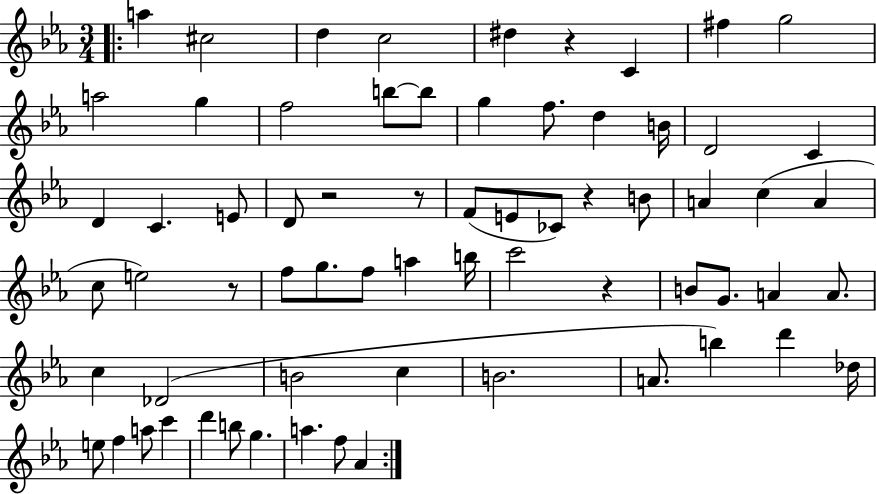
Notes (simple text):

A5/q C#5/h D5/q C5/h D#5/q R/q C4/q F#5/q G5/h A5/h G5/q F5/h B5/e B5/e G5/q F5/e. D5/q B4/s D4/h C4/q D4/q C4/q. E4/e D4/e R/h R/e F4/e E4/e Cb4/e R/q B4/e A4/q C5/q A4/q C5/e E5/h R/e F5/e G5/e. F5/e A5/q B5/s C6/h R/q B4/e G4/e. A4/q A4/e. C5/q Db4/h B4/h C5/q B4/h. A4/e. B5/q D6/q Db5/s E5/e F5/q A5/e C6/q D6/q B5/e G5/q. A5/q. F5/e Ab4/q